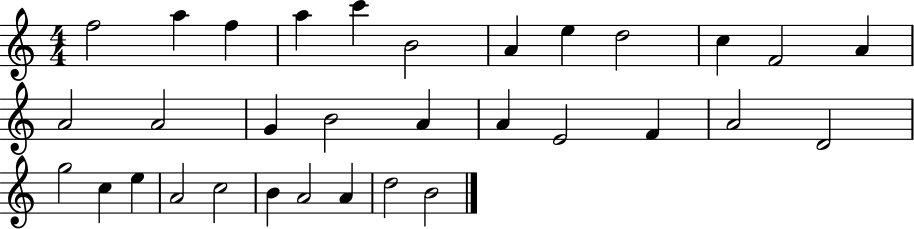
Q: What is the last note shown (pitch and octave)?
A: B4